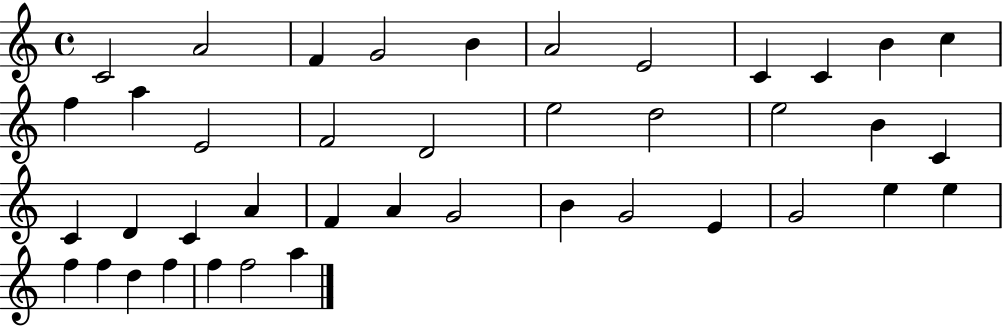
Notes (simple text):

C4/h A4/h F4/q G4/h B4/q A4/h E4/h C4/q C4/q B4/q C5/q F5/q A5/q E4/h F4/h D4/h E5/h D5/h E5/h B4/q C4/q C4/q D4/q C4/q A4/q F4/q A4/q G4/h B4/q G4/h E4/q G4/h E5/q E5/q F5/q F5/q D5/q F5/q F5/q F5/h A5/q